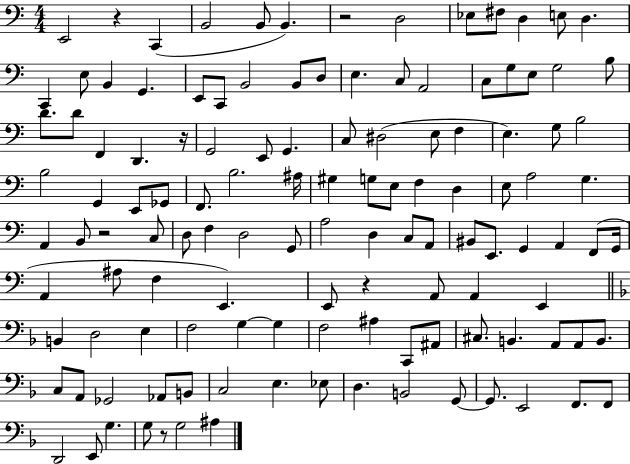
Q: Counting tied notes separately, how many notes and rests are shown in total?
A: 124